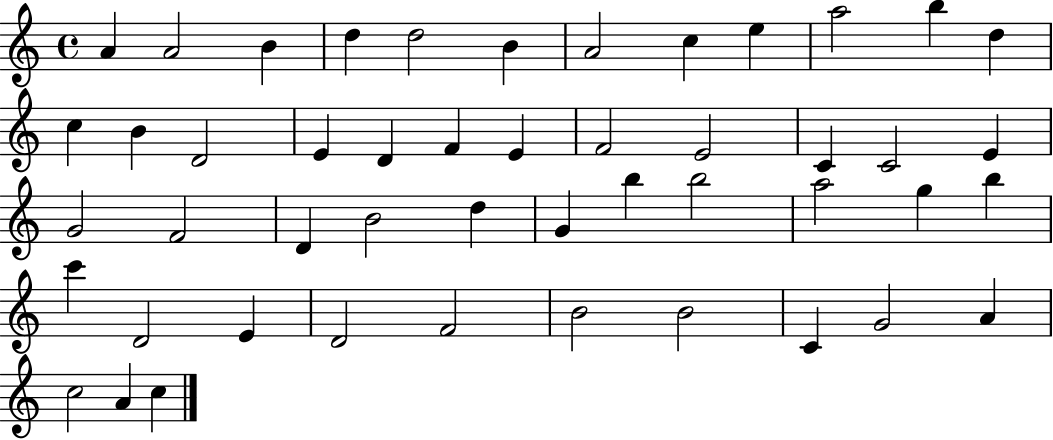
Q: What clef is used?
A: treble